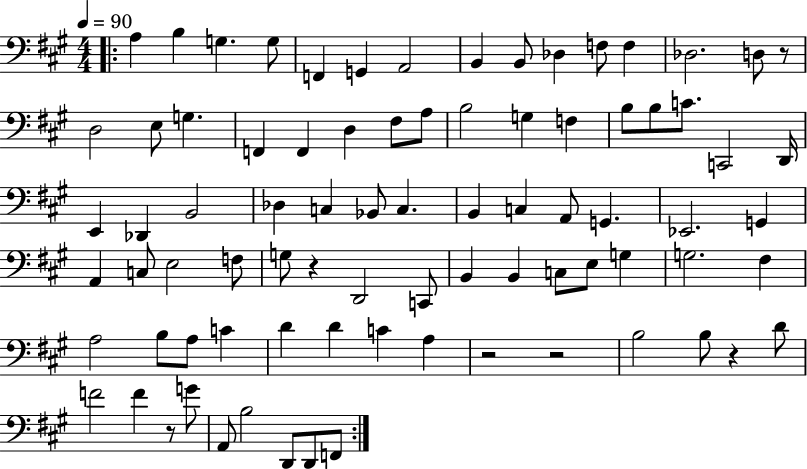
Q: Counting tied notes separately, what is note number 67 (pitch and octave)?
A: B3